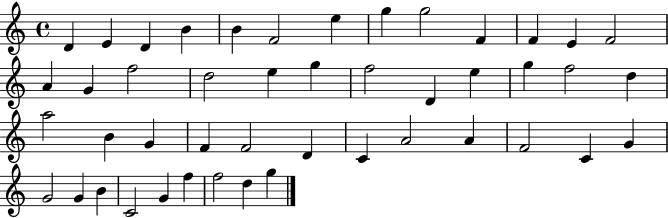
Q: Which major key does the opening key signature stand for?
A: C major